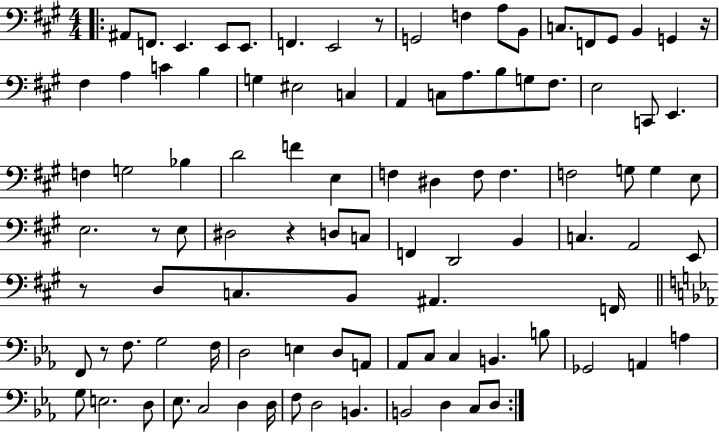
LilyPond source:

{
  \clef bass
  \numericTimeSignature
  \time 4/4
  \key a \major
  \repeat volta 2 { \bar ".|:" ais,8 f,8. e,4. e,8 e,8. | f,4. e,2 r8 | g,2 f4 a8 b,8 | c8. f,8 gis,8 b,4 g,4 r16 | \break fis4 a4 c'4 b4 | g4 eis2 c4 | a,4 c8 a8. b8 g8 fis8. | e2 c,8 e,4. | \break f4 g2 bes4 | d'2 f'4 e4 | f4 dis4 f8 f4. | f2 g8 g4 e8 | \break e2. r8 e8 | dis2 r4 d8 c8 | f,4 d,2 b,4 | c4. a,2 e,8 | \break r8 d8 c8. b,8 ais,4. f,16 | \bar "||" \break \key c \minor f,8 r8 f8. g2 f16 | d2 e4 d8 a,8 | aes,8 c8 c4 b,4. b8 | ges,2 a,4 a4 | \break g8 e2. d8 | ees8. c2 d4 d16 | f8 d2 b,4. | b,2 d4 c8 d8 | \break }
}